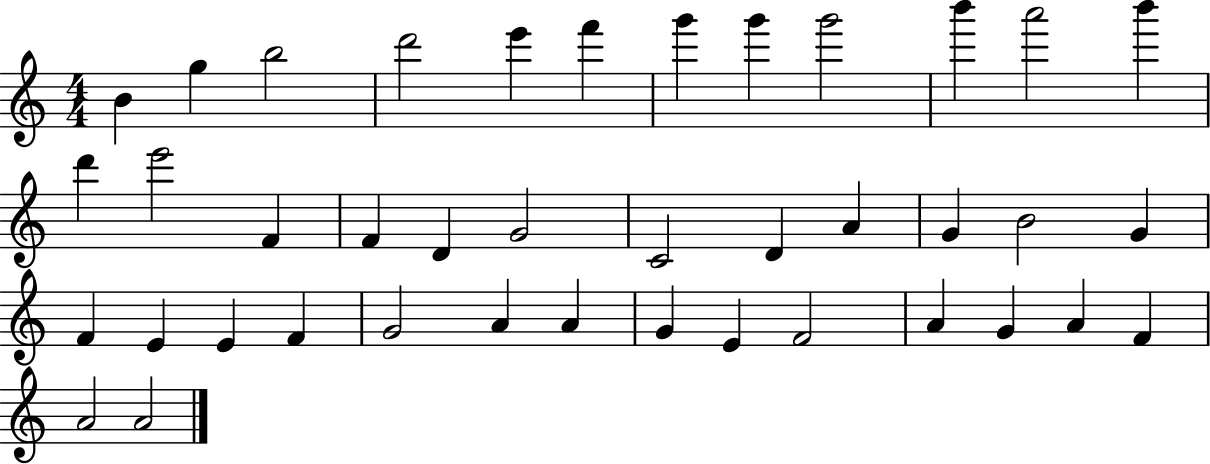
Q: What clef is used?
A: treble